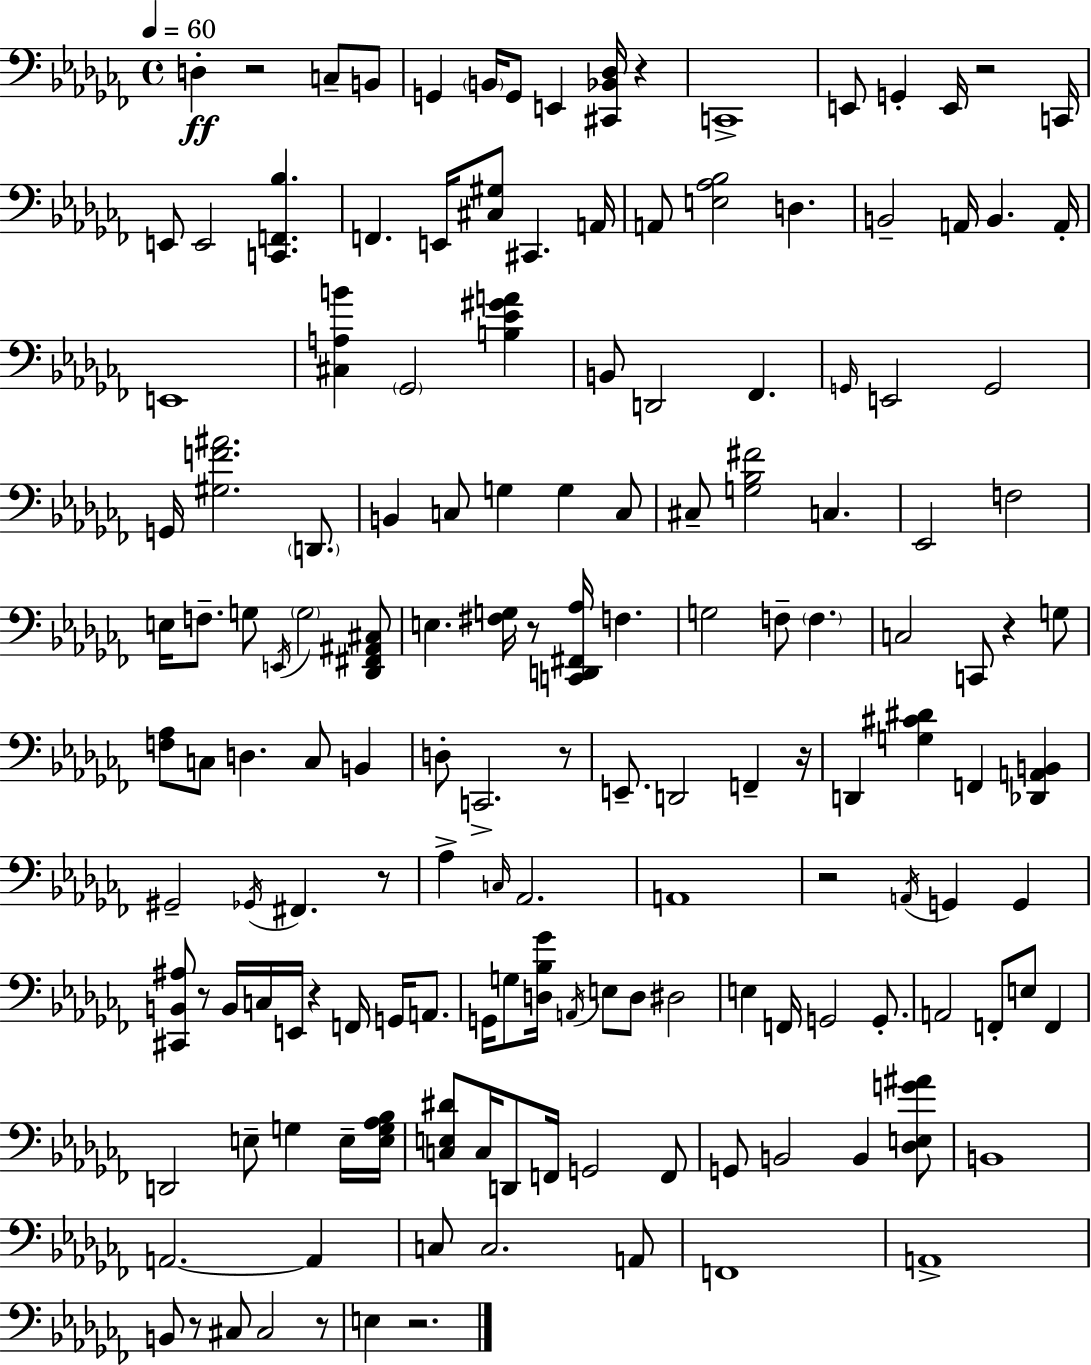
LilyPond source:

{
  \clef bass
  \time 4/4
  \defaultTimeSignature
  \key aes \minor
  \tempo 4 = 60
  d4-.\ff r2 c8-- b,8 | g,4 \parenthesize b,16 g,8 e,4 <cis, bes, des>16 r4 | c,1-> | e,8 g,4-. e,16 r2 c,16 | \break e,8 e,2 <c, f, bes>4. | f,4. e,16 <cis gis>8 cis,4. a,16 | a,8 <e aes bes>2 d4. | b,2-- a,16 b,4. a,16-. | \break e,1 | <cis a b'>4 \parenthesize ges,2 <b ees' gis' a'>4 | b,8 d,2 fes,4. | \grace { g,16 } e,2 g,2 | \break g,16 <gis f' ais'>2. \parenthesize d,8. | b,4 c8 g4 g4 c8 | cis8-- <g bes fis'>2 c4. | ees,2 f2 | \break e16 f8.-- g8 \acciaccatura { e,16 } \parenthesize g2 <des, fis, ais, cis>8 | e4. <fis g>16 r8 <c, d, fis, aes>16 f4. | g2 f8-- \parenthesize f4. | c2 c,8 r4 g8 | \break <f aes>8 c8 d4. c8 b,4 | d8-. c,2.-> r8 | e,8.-- d,2 f,4-- r16 | d,4 <g cis' dis'>4 f,4 <des, a, b,>4 | \break gis,2-- \acciaccatura { ges,16 } fis,4. r8 | aes4-> \grace { c16 } aes,2. | a,1 | r2 \acciaccatura { a,16 } g,4 g,4 | \break <cis, b, ais>8 r8 b,16 c16 e,16 r4 f,16 g,16 a,8. | g,16 g8 <d bes ges'>16 \acciaccatura { a,16 } e8 d8 dis2 | e4 f,16 g,2 g,8.-. | a,2 f,8-. e8 f,4 | \break d,2 e8-- g4 e16-- <e g aes bes>16 | <c e dis'>8 c16 d,8 f,16 g,2 f,8 | g,8 b,2 b,4 <des e g' ais'>8 | b,1 | \break a,2.~ a,4 | c8 c2. a,8 | f,1 | a,1-> | \break b,8 r8 cis8 cis2 r8 | e4 r2. | \bar "|."
}